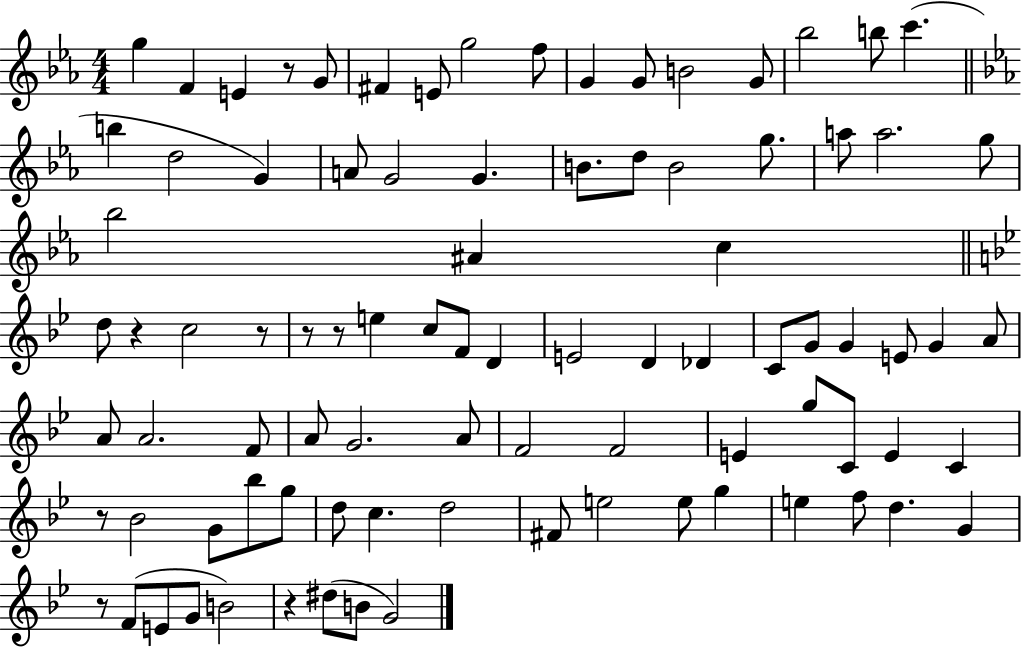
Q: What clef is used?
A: treble